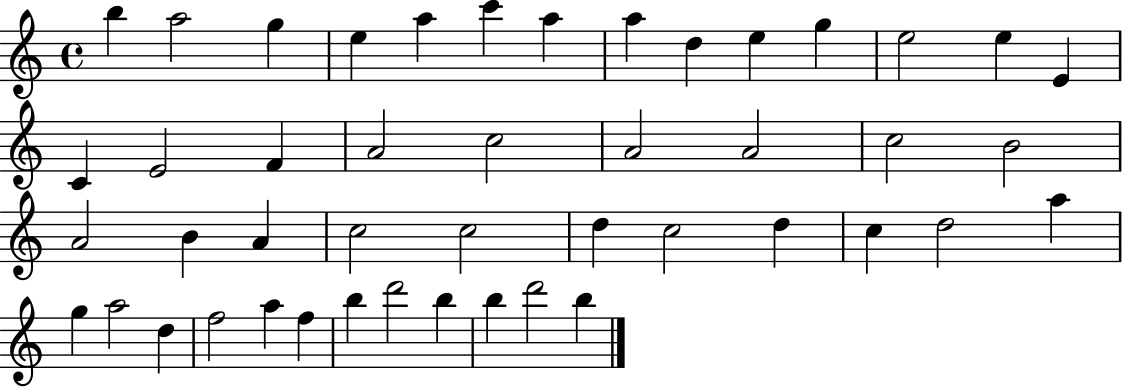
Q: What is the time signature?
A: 4/4